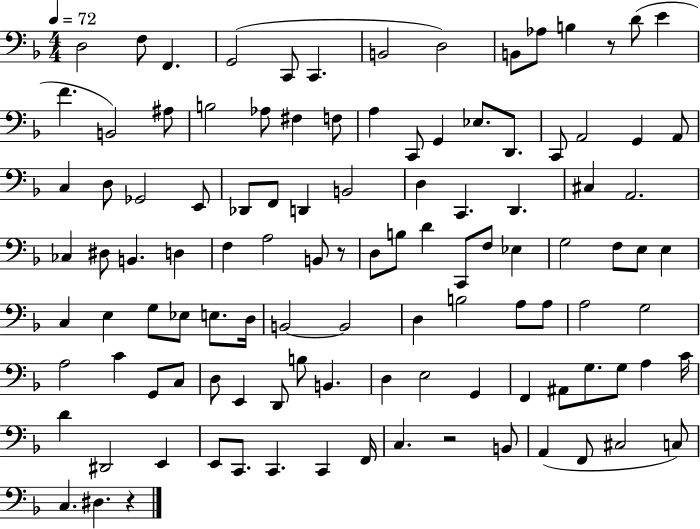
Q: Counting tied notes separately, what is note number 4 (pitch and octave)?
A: G2